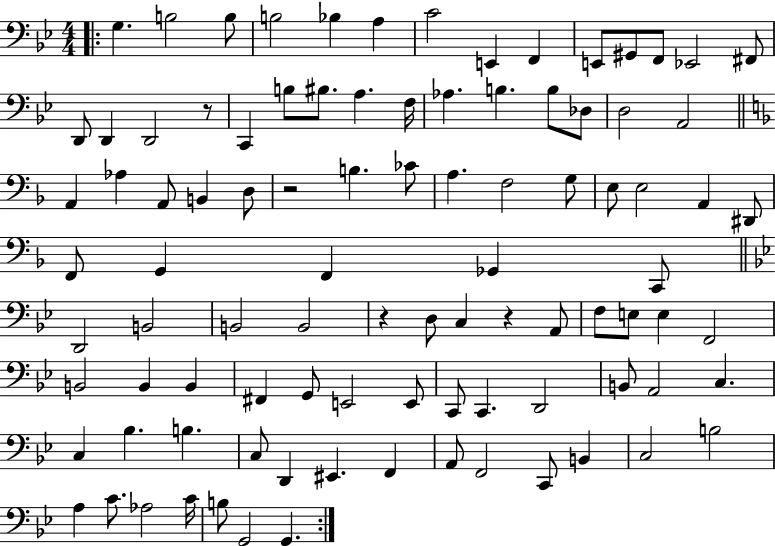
X:1
T:
M:4/4
L:1/8
K:Bb clef=bass
|: G,3 =B,4 =B, | =B,4 _B,2 A,2 | C4 =E,,2 F,,2 | =E,, ^G,, F,, _E,,4 ^F,, |
D,, D,,2 D,,4 z | C,,2 =B, ^B,3/2 A,3 F,/2 | _A,3 =B,3 =B, _D, | D,4 A,,4 ||
K:Dm clef=bass
A,,2 _A,2 =A,, =B,,2 D, | z4 =B,3 _C | A,3 F,4 G, | E, E,4 A,,2 ^D,, |
F,, G,,2 F,,2 _G,,2 C,, ||
K:Bb clef=bass
D,,4 =B,,4 | =B,,4 =B,,4 | z2 D, C,2 z2 A,, | F, =E, =E,2 F,,4 |
=B,,4 =B,,2 =B,,2 | ^F,,2 G,, =E,,4 =E,, | C,, C,,3 D,,4 | =B,, A,,4 C,3 |
C,2 B,3 =B,3 | C, D,,2 ^E,,3 F,,2 | A,, F,,4 C,, =B,,2 | C,4 =B,4 |
A,2 C3/2 _A,4 C/2 | =B, G,,4 G,,3 :|